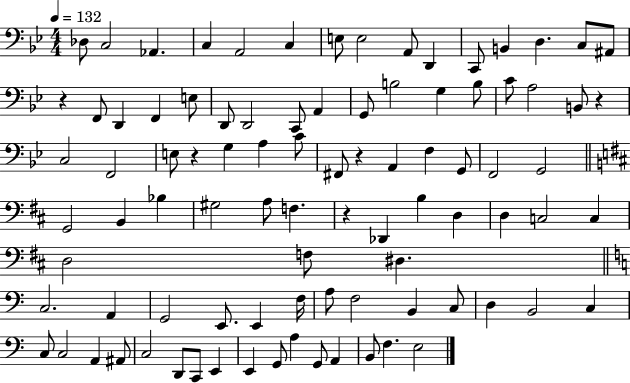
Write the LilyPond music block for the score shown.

{
  \clef bass
  \numericTimeSignature
  \time 4/4
  \key bes \major
  \tempo 4 = 132
  des8 c2 aes,4. | c4 a,2 c4 | e8 e2 a,8 d,4 | c,8 b,4 d4. c8 ais,8 | \break r4 f,8 d,4 f,4 e8 | d,8 d,2 c,8 a,4 | g,8 b2 g4 b8 | c'8 a2 b,8 r4 | \break c2 f,2 | e8 r4 g4 a4 c'8 | fis,8 r4 a,4 f4 g,8 | f,2 g,2 | \break \bar "||" \break \key d \major g,2 b,4 bes4 | gis2 a8 f4. | r4 des,4 b4 d4 | d4 c2 c4 | \break d2 f8 dis4. | \bar "||" \break \key c \major c2. a,4 | g,2 e,8. e,4 f16 | a8 f2 b,4 c8 | d4 b,2 c4 | \break c8 c2 a,4 ais,8 | c2 d,8 c,8 e,4 | e,4 g,8 a4 g,8 a,4 | b,8 f4. e2 | \break \bar "|."
}